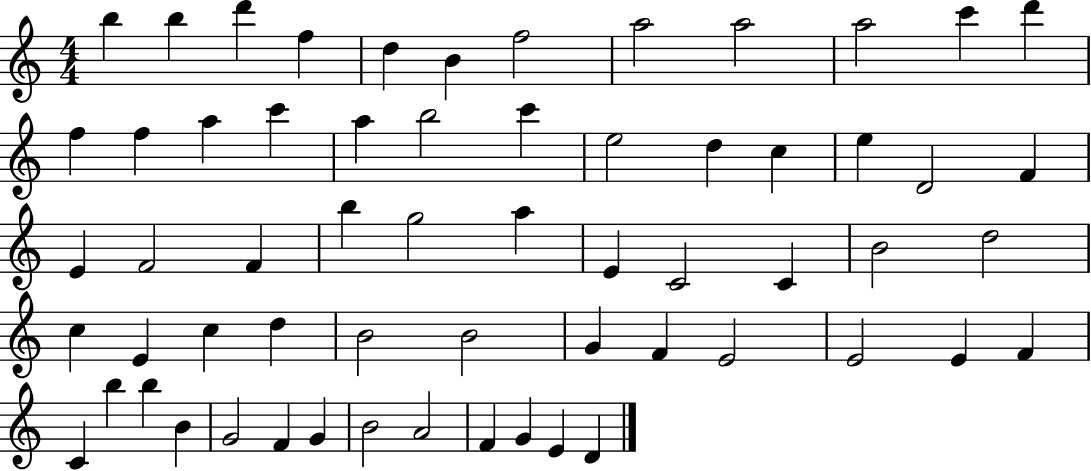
X:1
T:
M:4/4
L:1/8
K:C
b2 b2 d'2 f2 | d2 B2 f4 | a4 a4 | a4 c'2 d'2 |
f2 f2 a2 c'2 | a2 b4 c'2 | e4 d2 c2 | e2 D4 F2 |
E2 F4 F2 | b2 g4 a2 | E2 C4 C2 | B4 d4 |
c2 E2 c2 d2 | B4 B4 | G2 F2 E4 | E4 E2 F2 |
C2 b2 b2 B2 | G4 F2 G2 | B4 A4 | F2 G2 E2 D2 |]